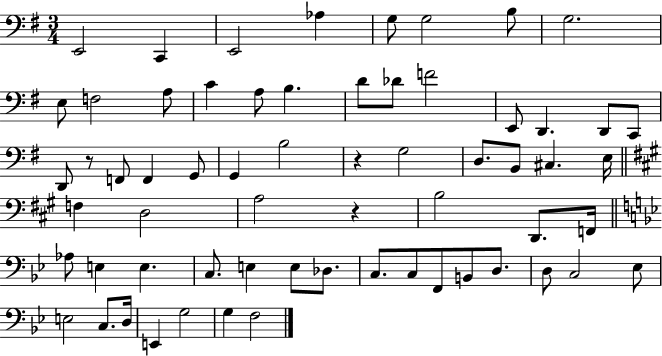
{
  \clef bass
  \numericTimeSignature
  \time 3/4
  \key g \major
  e,2 c,4 | e,2 aes4 | g8 g2 b8 | g2. | \break e8 f2 a8 | c'4 a8 b4. | d'8 des'8 f'2 | e,8 d,4. d,8 c,8 | \break d,8 r8 f,8 f,4 g,8 | g,4 b2 | r4 g2 | d8. b,8 cis4. e16 | \break \bar "||" \break \key a \major f4 d2 | a2 r4 | b2 d,8. f,16 | \bar "||" \break \key g \minor aes8 e4 e4. | c8. e4 e8 des8. | c8. c8 f,8 b,8 d8. | d8 c2 ees8 | \break e2 c8. d16 | e,4 g2 | g4 f2 | \bar "|."
}